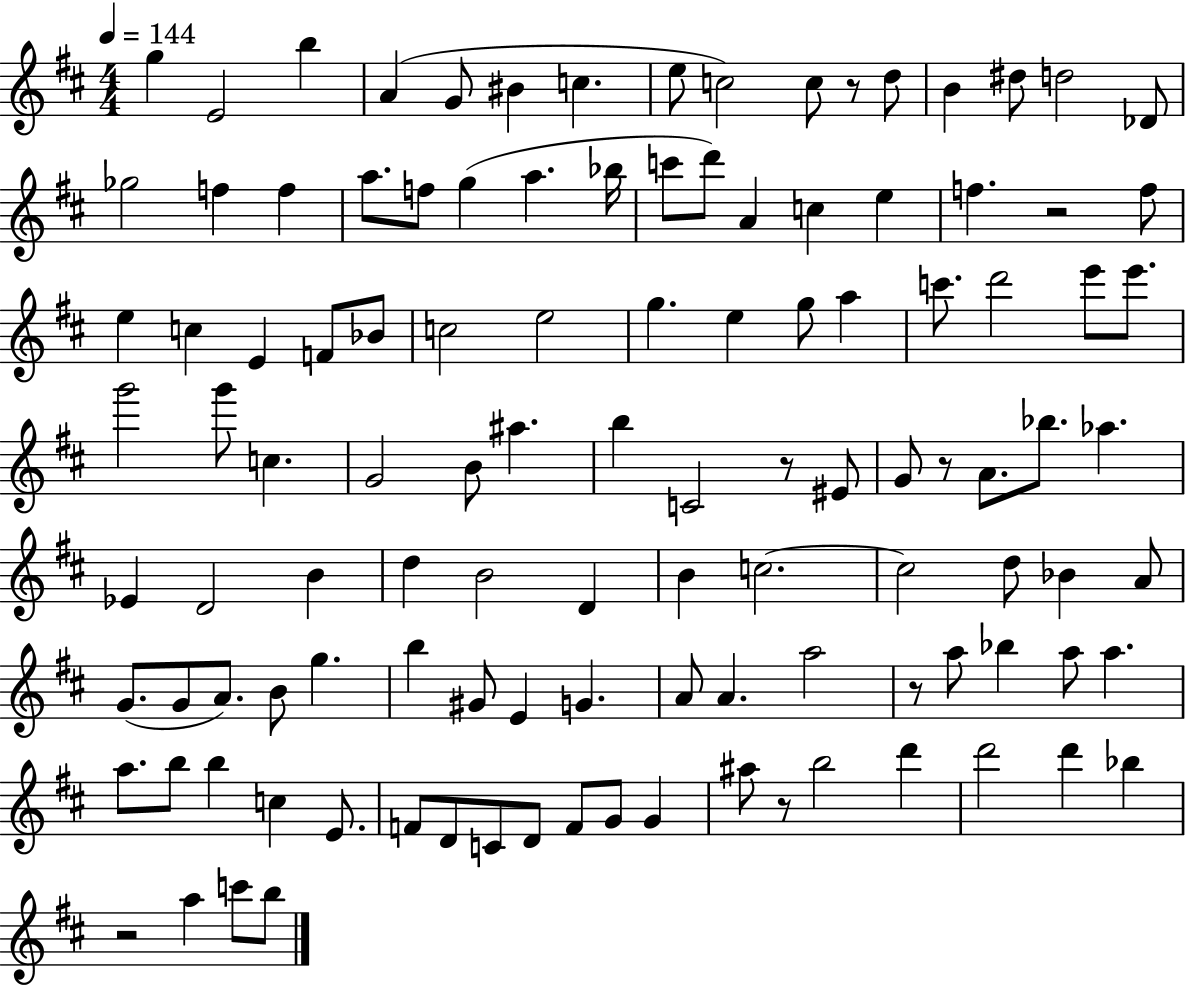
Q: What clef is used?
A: treble